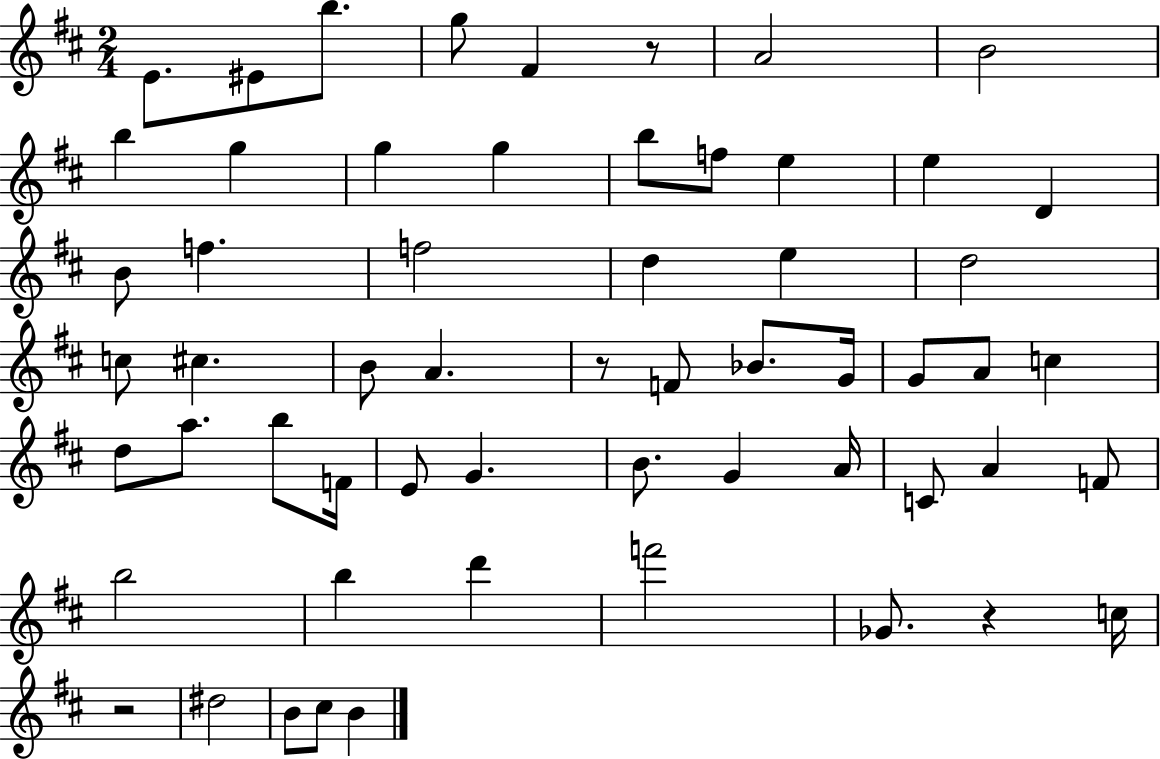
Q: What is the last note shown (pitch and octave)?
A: B4